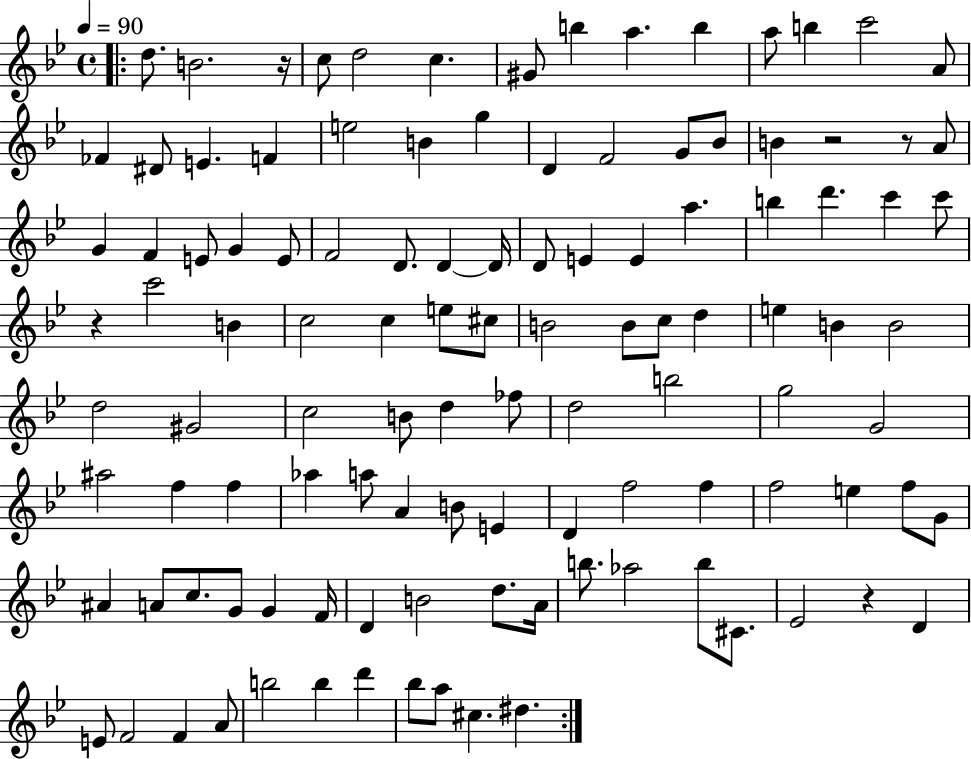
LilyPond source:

{
  \clef treble
  \time 4/4
  \defaultTimeSignature
  \key bes \major
  \tempo 4 = 90
  \repeat volta 2 { \bar ".|:" d''8. b'2. r16 | c''8 d''2 c''4. | gis'8 b''4 a''4. b''4 | a''8 b''4 c'''2 a'8 | \break fes'4 dis'8 e'4. f'4 | e''2 b'4 g''4 | d'4 f'2 g'8 bes'8 | b'4 r2 r8 a'8 | \break g'4 f'4 e'8 g'4 e'8 | f'2 d'8. d'4~ d'16 | d'8 e'4 e'4 a''4. | b''4 d'''4. c'''4 c'''8 | \break r4 c'''2 b'4 | c''2 c''4 e''8 cis''8 | b'2 b'8 c''8 d''4 | e''4 b'4 b'2 | \break d''2 gis'2 | c''2 b'8 d''4 fes''8 | d''2 b''2 | g''2 g'2 | \break ais''2 f''4 f''4 | aes''4 a''8 a'4 b'8 e'4 | d'4 f''2 f''4 | f''2 e''4 f''8 g'8 | \break ais'4 a'8 c''8. g'8 g'4 f'16 | d'4 b'2 d''8. a'16 | b''8. aes''2 b''8 cis'8. | ees'2 r4 d'4 | \break e'8 f'2 f'4 a'8 | b''2 b''4 d'''4 | bes''8 a''8 cis''4. dis''4. | }
}